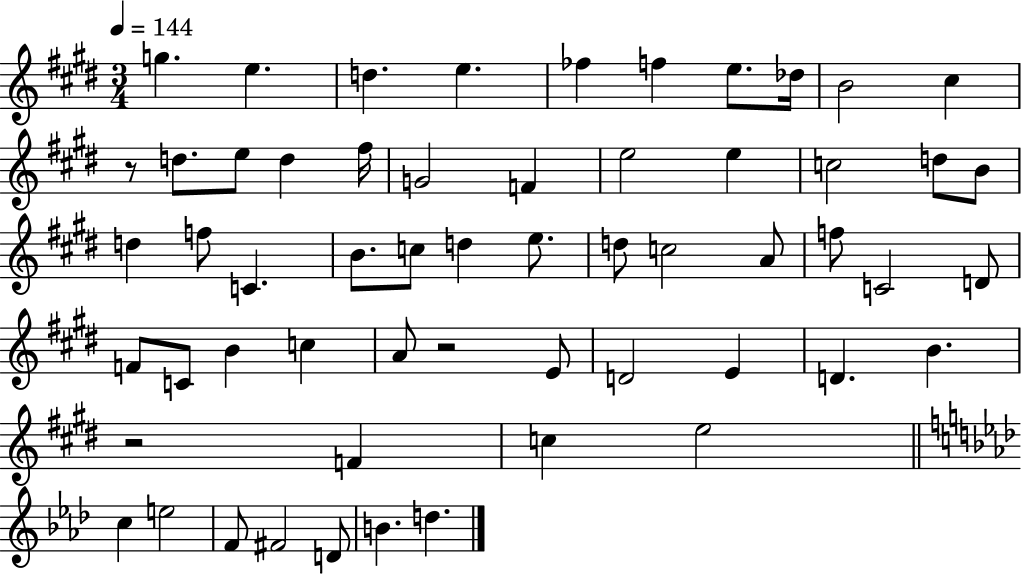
{
  \clef treble
  \numericTimeSignature
  \time 3/4
  \key e \major
  \tempo 4 = 144
  g''4. e''4. | d''4. e''4. | fes''4 f''4 e''8. des''16 | b'2 cis''4 | \break r8 d''8. e''8 d''4 fis''16 | g'2 f'4 | e''2 e''4 | c''2 d''8 b'8 | \break d''4 f''8 c'4. | b'8. c''8 d''4 e''8. | d''8 c''2 a'8 | f''8 c'2 d'8 | \break f'8 c'8 b'4 c''4 | a'8 r2 e'8 | d'2 e'4 | d'4. b'4. | \break r2 f'4 | c''4 e''2 | \bar "||" \break \key f \minor c''4 e''2 | f'8 fis'2 d'8 | b'4. d''4. | \bar "|."
}